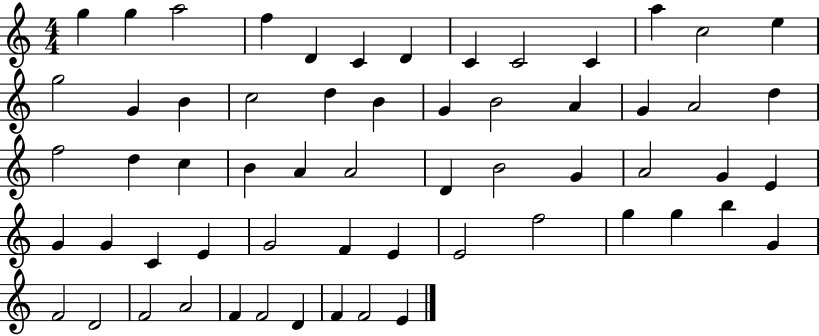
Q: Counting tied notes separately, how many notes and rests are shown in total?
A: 60